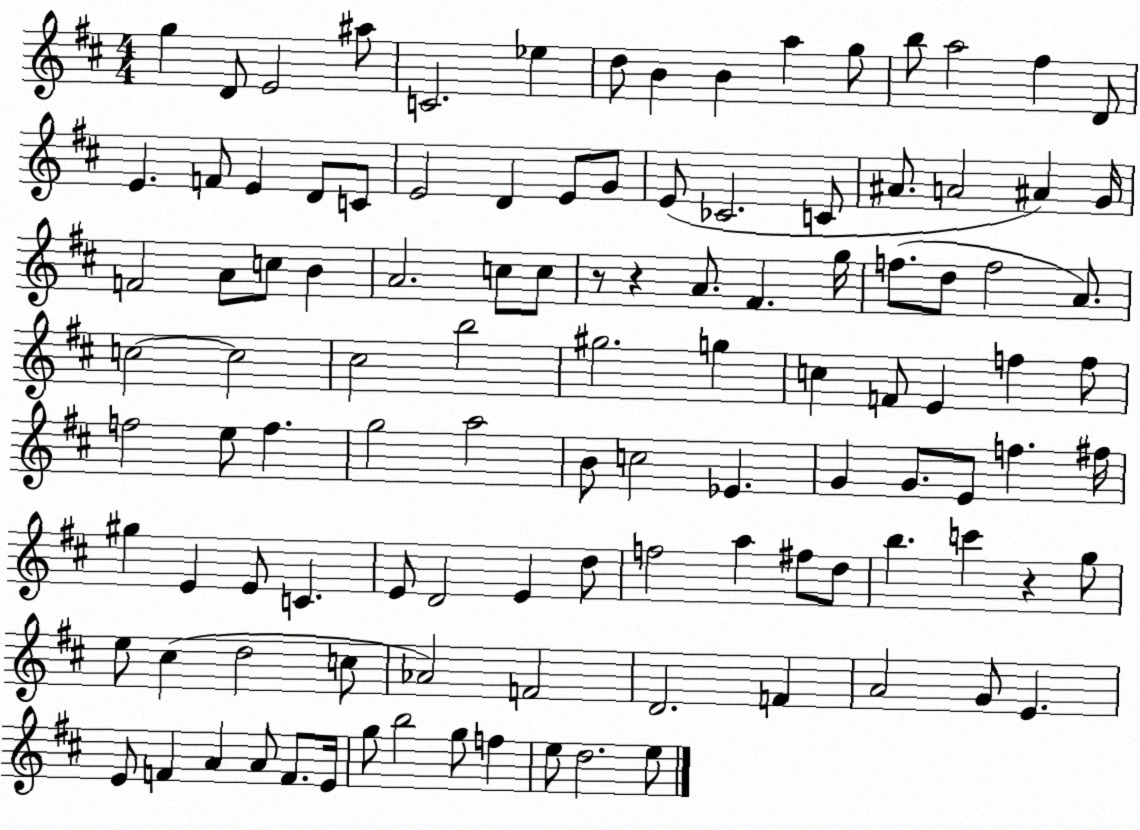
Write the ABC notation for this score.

X:1
T:
M:4/4
L:1/8
K:D
g2 D E4 ^a | =C6 _e2 | d B2 B2 a2 g | b a4 f2 D |
E3 =F E2 D =C | E4 D2 E G | (E _C6 =C | ^A3/2 =A4 ^A2) G/2 |
=F4 A =c B2 | A6 =c =c | z z2 A3/2 F3 g/2 | (=f3/2 d =f4 A3/2) |
=c4- =c4 | c4 b4 | ^g6 =g2 | =c2 =F E2 =f2 =f |
=f4 e =f3 | g4 a4 | B =c4 _E3 | G2 G3/2 E =f3 ^f/2 |
^g2 E2 E =C3 | E D4 E2 d | =f4 a2 ^f d | b3 =c'2 z2 g |
e (c2 d4 =c | _A4) =F4 | D6 =F2 | A4 G E3 |
E =F2 A2 A =F3/2 E/2 | g b4 g =f2 | e d6 e |]